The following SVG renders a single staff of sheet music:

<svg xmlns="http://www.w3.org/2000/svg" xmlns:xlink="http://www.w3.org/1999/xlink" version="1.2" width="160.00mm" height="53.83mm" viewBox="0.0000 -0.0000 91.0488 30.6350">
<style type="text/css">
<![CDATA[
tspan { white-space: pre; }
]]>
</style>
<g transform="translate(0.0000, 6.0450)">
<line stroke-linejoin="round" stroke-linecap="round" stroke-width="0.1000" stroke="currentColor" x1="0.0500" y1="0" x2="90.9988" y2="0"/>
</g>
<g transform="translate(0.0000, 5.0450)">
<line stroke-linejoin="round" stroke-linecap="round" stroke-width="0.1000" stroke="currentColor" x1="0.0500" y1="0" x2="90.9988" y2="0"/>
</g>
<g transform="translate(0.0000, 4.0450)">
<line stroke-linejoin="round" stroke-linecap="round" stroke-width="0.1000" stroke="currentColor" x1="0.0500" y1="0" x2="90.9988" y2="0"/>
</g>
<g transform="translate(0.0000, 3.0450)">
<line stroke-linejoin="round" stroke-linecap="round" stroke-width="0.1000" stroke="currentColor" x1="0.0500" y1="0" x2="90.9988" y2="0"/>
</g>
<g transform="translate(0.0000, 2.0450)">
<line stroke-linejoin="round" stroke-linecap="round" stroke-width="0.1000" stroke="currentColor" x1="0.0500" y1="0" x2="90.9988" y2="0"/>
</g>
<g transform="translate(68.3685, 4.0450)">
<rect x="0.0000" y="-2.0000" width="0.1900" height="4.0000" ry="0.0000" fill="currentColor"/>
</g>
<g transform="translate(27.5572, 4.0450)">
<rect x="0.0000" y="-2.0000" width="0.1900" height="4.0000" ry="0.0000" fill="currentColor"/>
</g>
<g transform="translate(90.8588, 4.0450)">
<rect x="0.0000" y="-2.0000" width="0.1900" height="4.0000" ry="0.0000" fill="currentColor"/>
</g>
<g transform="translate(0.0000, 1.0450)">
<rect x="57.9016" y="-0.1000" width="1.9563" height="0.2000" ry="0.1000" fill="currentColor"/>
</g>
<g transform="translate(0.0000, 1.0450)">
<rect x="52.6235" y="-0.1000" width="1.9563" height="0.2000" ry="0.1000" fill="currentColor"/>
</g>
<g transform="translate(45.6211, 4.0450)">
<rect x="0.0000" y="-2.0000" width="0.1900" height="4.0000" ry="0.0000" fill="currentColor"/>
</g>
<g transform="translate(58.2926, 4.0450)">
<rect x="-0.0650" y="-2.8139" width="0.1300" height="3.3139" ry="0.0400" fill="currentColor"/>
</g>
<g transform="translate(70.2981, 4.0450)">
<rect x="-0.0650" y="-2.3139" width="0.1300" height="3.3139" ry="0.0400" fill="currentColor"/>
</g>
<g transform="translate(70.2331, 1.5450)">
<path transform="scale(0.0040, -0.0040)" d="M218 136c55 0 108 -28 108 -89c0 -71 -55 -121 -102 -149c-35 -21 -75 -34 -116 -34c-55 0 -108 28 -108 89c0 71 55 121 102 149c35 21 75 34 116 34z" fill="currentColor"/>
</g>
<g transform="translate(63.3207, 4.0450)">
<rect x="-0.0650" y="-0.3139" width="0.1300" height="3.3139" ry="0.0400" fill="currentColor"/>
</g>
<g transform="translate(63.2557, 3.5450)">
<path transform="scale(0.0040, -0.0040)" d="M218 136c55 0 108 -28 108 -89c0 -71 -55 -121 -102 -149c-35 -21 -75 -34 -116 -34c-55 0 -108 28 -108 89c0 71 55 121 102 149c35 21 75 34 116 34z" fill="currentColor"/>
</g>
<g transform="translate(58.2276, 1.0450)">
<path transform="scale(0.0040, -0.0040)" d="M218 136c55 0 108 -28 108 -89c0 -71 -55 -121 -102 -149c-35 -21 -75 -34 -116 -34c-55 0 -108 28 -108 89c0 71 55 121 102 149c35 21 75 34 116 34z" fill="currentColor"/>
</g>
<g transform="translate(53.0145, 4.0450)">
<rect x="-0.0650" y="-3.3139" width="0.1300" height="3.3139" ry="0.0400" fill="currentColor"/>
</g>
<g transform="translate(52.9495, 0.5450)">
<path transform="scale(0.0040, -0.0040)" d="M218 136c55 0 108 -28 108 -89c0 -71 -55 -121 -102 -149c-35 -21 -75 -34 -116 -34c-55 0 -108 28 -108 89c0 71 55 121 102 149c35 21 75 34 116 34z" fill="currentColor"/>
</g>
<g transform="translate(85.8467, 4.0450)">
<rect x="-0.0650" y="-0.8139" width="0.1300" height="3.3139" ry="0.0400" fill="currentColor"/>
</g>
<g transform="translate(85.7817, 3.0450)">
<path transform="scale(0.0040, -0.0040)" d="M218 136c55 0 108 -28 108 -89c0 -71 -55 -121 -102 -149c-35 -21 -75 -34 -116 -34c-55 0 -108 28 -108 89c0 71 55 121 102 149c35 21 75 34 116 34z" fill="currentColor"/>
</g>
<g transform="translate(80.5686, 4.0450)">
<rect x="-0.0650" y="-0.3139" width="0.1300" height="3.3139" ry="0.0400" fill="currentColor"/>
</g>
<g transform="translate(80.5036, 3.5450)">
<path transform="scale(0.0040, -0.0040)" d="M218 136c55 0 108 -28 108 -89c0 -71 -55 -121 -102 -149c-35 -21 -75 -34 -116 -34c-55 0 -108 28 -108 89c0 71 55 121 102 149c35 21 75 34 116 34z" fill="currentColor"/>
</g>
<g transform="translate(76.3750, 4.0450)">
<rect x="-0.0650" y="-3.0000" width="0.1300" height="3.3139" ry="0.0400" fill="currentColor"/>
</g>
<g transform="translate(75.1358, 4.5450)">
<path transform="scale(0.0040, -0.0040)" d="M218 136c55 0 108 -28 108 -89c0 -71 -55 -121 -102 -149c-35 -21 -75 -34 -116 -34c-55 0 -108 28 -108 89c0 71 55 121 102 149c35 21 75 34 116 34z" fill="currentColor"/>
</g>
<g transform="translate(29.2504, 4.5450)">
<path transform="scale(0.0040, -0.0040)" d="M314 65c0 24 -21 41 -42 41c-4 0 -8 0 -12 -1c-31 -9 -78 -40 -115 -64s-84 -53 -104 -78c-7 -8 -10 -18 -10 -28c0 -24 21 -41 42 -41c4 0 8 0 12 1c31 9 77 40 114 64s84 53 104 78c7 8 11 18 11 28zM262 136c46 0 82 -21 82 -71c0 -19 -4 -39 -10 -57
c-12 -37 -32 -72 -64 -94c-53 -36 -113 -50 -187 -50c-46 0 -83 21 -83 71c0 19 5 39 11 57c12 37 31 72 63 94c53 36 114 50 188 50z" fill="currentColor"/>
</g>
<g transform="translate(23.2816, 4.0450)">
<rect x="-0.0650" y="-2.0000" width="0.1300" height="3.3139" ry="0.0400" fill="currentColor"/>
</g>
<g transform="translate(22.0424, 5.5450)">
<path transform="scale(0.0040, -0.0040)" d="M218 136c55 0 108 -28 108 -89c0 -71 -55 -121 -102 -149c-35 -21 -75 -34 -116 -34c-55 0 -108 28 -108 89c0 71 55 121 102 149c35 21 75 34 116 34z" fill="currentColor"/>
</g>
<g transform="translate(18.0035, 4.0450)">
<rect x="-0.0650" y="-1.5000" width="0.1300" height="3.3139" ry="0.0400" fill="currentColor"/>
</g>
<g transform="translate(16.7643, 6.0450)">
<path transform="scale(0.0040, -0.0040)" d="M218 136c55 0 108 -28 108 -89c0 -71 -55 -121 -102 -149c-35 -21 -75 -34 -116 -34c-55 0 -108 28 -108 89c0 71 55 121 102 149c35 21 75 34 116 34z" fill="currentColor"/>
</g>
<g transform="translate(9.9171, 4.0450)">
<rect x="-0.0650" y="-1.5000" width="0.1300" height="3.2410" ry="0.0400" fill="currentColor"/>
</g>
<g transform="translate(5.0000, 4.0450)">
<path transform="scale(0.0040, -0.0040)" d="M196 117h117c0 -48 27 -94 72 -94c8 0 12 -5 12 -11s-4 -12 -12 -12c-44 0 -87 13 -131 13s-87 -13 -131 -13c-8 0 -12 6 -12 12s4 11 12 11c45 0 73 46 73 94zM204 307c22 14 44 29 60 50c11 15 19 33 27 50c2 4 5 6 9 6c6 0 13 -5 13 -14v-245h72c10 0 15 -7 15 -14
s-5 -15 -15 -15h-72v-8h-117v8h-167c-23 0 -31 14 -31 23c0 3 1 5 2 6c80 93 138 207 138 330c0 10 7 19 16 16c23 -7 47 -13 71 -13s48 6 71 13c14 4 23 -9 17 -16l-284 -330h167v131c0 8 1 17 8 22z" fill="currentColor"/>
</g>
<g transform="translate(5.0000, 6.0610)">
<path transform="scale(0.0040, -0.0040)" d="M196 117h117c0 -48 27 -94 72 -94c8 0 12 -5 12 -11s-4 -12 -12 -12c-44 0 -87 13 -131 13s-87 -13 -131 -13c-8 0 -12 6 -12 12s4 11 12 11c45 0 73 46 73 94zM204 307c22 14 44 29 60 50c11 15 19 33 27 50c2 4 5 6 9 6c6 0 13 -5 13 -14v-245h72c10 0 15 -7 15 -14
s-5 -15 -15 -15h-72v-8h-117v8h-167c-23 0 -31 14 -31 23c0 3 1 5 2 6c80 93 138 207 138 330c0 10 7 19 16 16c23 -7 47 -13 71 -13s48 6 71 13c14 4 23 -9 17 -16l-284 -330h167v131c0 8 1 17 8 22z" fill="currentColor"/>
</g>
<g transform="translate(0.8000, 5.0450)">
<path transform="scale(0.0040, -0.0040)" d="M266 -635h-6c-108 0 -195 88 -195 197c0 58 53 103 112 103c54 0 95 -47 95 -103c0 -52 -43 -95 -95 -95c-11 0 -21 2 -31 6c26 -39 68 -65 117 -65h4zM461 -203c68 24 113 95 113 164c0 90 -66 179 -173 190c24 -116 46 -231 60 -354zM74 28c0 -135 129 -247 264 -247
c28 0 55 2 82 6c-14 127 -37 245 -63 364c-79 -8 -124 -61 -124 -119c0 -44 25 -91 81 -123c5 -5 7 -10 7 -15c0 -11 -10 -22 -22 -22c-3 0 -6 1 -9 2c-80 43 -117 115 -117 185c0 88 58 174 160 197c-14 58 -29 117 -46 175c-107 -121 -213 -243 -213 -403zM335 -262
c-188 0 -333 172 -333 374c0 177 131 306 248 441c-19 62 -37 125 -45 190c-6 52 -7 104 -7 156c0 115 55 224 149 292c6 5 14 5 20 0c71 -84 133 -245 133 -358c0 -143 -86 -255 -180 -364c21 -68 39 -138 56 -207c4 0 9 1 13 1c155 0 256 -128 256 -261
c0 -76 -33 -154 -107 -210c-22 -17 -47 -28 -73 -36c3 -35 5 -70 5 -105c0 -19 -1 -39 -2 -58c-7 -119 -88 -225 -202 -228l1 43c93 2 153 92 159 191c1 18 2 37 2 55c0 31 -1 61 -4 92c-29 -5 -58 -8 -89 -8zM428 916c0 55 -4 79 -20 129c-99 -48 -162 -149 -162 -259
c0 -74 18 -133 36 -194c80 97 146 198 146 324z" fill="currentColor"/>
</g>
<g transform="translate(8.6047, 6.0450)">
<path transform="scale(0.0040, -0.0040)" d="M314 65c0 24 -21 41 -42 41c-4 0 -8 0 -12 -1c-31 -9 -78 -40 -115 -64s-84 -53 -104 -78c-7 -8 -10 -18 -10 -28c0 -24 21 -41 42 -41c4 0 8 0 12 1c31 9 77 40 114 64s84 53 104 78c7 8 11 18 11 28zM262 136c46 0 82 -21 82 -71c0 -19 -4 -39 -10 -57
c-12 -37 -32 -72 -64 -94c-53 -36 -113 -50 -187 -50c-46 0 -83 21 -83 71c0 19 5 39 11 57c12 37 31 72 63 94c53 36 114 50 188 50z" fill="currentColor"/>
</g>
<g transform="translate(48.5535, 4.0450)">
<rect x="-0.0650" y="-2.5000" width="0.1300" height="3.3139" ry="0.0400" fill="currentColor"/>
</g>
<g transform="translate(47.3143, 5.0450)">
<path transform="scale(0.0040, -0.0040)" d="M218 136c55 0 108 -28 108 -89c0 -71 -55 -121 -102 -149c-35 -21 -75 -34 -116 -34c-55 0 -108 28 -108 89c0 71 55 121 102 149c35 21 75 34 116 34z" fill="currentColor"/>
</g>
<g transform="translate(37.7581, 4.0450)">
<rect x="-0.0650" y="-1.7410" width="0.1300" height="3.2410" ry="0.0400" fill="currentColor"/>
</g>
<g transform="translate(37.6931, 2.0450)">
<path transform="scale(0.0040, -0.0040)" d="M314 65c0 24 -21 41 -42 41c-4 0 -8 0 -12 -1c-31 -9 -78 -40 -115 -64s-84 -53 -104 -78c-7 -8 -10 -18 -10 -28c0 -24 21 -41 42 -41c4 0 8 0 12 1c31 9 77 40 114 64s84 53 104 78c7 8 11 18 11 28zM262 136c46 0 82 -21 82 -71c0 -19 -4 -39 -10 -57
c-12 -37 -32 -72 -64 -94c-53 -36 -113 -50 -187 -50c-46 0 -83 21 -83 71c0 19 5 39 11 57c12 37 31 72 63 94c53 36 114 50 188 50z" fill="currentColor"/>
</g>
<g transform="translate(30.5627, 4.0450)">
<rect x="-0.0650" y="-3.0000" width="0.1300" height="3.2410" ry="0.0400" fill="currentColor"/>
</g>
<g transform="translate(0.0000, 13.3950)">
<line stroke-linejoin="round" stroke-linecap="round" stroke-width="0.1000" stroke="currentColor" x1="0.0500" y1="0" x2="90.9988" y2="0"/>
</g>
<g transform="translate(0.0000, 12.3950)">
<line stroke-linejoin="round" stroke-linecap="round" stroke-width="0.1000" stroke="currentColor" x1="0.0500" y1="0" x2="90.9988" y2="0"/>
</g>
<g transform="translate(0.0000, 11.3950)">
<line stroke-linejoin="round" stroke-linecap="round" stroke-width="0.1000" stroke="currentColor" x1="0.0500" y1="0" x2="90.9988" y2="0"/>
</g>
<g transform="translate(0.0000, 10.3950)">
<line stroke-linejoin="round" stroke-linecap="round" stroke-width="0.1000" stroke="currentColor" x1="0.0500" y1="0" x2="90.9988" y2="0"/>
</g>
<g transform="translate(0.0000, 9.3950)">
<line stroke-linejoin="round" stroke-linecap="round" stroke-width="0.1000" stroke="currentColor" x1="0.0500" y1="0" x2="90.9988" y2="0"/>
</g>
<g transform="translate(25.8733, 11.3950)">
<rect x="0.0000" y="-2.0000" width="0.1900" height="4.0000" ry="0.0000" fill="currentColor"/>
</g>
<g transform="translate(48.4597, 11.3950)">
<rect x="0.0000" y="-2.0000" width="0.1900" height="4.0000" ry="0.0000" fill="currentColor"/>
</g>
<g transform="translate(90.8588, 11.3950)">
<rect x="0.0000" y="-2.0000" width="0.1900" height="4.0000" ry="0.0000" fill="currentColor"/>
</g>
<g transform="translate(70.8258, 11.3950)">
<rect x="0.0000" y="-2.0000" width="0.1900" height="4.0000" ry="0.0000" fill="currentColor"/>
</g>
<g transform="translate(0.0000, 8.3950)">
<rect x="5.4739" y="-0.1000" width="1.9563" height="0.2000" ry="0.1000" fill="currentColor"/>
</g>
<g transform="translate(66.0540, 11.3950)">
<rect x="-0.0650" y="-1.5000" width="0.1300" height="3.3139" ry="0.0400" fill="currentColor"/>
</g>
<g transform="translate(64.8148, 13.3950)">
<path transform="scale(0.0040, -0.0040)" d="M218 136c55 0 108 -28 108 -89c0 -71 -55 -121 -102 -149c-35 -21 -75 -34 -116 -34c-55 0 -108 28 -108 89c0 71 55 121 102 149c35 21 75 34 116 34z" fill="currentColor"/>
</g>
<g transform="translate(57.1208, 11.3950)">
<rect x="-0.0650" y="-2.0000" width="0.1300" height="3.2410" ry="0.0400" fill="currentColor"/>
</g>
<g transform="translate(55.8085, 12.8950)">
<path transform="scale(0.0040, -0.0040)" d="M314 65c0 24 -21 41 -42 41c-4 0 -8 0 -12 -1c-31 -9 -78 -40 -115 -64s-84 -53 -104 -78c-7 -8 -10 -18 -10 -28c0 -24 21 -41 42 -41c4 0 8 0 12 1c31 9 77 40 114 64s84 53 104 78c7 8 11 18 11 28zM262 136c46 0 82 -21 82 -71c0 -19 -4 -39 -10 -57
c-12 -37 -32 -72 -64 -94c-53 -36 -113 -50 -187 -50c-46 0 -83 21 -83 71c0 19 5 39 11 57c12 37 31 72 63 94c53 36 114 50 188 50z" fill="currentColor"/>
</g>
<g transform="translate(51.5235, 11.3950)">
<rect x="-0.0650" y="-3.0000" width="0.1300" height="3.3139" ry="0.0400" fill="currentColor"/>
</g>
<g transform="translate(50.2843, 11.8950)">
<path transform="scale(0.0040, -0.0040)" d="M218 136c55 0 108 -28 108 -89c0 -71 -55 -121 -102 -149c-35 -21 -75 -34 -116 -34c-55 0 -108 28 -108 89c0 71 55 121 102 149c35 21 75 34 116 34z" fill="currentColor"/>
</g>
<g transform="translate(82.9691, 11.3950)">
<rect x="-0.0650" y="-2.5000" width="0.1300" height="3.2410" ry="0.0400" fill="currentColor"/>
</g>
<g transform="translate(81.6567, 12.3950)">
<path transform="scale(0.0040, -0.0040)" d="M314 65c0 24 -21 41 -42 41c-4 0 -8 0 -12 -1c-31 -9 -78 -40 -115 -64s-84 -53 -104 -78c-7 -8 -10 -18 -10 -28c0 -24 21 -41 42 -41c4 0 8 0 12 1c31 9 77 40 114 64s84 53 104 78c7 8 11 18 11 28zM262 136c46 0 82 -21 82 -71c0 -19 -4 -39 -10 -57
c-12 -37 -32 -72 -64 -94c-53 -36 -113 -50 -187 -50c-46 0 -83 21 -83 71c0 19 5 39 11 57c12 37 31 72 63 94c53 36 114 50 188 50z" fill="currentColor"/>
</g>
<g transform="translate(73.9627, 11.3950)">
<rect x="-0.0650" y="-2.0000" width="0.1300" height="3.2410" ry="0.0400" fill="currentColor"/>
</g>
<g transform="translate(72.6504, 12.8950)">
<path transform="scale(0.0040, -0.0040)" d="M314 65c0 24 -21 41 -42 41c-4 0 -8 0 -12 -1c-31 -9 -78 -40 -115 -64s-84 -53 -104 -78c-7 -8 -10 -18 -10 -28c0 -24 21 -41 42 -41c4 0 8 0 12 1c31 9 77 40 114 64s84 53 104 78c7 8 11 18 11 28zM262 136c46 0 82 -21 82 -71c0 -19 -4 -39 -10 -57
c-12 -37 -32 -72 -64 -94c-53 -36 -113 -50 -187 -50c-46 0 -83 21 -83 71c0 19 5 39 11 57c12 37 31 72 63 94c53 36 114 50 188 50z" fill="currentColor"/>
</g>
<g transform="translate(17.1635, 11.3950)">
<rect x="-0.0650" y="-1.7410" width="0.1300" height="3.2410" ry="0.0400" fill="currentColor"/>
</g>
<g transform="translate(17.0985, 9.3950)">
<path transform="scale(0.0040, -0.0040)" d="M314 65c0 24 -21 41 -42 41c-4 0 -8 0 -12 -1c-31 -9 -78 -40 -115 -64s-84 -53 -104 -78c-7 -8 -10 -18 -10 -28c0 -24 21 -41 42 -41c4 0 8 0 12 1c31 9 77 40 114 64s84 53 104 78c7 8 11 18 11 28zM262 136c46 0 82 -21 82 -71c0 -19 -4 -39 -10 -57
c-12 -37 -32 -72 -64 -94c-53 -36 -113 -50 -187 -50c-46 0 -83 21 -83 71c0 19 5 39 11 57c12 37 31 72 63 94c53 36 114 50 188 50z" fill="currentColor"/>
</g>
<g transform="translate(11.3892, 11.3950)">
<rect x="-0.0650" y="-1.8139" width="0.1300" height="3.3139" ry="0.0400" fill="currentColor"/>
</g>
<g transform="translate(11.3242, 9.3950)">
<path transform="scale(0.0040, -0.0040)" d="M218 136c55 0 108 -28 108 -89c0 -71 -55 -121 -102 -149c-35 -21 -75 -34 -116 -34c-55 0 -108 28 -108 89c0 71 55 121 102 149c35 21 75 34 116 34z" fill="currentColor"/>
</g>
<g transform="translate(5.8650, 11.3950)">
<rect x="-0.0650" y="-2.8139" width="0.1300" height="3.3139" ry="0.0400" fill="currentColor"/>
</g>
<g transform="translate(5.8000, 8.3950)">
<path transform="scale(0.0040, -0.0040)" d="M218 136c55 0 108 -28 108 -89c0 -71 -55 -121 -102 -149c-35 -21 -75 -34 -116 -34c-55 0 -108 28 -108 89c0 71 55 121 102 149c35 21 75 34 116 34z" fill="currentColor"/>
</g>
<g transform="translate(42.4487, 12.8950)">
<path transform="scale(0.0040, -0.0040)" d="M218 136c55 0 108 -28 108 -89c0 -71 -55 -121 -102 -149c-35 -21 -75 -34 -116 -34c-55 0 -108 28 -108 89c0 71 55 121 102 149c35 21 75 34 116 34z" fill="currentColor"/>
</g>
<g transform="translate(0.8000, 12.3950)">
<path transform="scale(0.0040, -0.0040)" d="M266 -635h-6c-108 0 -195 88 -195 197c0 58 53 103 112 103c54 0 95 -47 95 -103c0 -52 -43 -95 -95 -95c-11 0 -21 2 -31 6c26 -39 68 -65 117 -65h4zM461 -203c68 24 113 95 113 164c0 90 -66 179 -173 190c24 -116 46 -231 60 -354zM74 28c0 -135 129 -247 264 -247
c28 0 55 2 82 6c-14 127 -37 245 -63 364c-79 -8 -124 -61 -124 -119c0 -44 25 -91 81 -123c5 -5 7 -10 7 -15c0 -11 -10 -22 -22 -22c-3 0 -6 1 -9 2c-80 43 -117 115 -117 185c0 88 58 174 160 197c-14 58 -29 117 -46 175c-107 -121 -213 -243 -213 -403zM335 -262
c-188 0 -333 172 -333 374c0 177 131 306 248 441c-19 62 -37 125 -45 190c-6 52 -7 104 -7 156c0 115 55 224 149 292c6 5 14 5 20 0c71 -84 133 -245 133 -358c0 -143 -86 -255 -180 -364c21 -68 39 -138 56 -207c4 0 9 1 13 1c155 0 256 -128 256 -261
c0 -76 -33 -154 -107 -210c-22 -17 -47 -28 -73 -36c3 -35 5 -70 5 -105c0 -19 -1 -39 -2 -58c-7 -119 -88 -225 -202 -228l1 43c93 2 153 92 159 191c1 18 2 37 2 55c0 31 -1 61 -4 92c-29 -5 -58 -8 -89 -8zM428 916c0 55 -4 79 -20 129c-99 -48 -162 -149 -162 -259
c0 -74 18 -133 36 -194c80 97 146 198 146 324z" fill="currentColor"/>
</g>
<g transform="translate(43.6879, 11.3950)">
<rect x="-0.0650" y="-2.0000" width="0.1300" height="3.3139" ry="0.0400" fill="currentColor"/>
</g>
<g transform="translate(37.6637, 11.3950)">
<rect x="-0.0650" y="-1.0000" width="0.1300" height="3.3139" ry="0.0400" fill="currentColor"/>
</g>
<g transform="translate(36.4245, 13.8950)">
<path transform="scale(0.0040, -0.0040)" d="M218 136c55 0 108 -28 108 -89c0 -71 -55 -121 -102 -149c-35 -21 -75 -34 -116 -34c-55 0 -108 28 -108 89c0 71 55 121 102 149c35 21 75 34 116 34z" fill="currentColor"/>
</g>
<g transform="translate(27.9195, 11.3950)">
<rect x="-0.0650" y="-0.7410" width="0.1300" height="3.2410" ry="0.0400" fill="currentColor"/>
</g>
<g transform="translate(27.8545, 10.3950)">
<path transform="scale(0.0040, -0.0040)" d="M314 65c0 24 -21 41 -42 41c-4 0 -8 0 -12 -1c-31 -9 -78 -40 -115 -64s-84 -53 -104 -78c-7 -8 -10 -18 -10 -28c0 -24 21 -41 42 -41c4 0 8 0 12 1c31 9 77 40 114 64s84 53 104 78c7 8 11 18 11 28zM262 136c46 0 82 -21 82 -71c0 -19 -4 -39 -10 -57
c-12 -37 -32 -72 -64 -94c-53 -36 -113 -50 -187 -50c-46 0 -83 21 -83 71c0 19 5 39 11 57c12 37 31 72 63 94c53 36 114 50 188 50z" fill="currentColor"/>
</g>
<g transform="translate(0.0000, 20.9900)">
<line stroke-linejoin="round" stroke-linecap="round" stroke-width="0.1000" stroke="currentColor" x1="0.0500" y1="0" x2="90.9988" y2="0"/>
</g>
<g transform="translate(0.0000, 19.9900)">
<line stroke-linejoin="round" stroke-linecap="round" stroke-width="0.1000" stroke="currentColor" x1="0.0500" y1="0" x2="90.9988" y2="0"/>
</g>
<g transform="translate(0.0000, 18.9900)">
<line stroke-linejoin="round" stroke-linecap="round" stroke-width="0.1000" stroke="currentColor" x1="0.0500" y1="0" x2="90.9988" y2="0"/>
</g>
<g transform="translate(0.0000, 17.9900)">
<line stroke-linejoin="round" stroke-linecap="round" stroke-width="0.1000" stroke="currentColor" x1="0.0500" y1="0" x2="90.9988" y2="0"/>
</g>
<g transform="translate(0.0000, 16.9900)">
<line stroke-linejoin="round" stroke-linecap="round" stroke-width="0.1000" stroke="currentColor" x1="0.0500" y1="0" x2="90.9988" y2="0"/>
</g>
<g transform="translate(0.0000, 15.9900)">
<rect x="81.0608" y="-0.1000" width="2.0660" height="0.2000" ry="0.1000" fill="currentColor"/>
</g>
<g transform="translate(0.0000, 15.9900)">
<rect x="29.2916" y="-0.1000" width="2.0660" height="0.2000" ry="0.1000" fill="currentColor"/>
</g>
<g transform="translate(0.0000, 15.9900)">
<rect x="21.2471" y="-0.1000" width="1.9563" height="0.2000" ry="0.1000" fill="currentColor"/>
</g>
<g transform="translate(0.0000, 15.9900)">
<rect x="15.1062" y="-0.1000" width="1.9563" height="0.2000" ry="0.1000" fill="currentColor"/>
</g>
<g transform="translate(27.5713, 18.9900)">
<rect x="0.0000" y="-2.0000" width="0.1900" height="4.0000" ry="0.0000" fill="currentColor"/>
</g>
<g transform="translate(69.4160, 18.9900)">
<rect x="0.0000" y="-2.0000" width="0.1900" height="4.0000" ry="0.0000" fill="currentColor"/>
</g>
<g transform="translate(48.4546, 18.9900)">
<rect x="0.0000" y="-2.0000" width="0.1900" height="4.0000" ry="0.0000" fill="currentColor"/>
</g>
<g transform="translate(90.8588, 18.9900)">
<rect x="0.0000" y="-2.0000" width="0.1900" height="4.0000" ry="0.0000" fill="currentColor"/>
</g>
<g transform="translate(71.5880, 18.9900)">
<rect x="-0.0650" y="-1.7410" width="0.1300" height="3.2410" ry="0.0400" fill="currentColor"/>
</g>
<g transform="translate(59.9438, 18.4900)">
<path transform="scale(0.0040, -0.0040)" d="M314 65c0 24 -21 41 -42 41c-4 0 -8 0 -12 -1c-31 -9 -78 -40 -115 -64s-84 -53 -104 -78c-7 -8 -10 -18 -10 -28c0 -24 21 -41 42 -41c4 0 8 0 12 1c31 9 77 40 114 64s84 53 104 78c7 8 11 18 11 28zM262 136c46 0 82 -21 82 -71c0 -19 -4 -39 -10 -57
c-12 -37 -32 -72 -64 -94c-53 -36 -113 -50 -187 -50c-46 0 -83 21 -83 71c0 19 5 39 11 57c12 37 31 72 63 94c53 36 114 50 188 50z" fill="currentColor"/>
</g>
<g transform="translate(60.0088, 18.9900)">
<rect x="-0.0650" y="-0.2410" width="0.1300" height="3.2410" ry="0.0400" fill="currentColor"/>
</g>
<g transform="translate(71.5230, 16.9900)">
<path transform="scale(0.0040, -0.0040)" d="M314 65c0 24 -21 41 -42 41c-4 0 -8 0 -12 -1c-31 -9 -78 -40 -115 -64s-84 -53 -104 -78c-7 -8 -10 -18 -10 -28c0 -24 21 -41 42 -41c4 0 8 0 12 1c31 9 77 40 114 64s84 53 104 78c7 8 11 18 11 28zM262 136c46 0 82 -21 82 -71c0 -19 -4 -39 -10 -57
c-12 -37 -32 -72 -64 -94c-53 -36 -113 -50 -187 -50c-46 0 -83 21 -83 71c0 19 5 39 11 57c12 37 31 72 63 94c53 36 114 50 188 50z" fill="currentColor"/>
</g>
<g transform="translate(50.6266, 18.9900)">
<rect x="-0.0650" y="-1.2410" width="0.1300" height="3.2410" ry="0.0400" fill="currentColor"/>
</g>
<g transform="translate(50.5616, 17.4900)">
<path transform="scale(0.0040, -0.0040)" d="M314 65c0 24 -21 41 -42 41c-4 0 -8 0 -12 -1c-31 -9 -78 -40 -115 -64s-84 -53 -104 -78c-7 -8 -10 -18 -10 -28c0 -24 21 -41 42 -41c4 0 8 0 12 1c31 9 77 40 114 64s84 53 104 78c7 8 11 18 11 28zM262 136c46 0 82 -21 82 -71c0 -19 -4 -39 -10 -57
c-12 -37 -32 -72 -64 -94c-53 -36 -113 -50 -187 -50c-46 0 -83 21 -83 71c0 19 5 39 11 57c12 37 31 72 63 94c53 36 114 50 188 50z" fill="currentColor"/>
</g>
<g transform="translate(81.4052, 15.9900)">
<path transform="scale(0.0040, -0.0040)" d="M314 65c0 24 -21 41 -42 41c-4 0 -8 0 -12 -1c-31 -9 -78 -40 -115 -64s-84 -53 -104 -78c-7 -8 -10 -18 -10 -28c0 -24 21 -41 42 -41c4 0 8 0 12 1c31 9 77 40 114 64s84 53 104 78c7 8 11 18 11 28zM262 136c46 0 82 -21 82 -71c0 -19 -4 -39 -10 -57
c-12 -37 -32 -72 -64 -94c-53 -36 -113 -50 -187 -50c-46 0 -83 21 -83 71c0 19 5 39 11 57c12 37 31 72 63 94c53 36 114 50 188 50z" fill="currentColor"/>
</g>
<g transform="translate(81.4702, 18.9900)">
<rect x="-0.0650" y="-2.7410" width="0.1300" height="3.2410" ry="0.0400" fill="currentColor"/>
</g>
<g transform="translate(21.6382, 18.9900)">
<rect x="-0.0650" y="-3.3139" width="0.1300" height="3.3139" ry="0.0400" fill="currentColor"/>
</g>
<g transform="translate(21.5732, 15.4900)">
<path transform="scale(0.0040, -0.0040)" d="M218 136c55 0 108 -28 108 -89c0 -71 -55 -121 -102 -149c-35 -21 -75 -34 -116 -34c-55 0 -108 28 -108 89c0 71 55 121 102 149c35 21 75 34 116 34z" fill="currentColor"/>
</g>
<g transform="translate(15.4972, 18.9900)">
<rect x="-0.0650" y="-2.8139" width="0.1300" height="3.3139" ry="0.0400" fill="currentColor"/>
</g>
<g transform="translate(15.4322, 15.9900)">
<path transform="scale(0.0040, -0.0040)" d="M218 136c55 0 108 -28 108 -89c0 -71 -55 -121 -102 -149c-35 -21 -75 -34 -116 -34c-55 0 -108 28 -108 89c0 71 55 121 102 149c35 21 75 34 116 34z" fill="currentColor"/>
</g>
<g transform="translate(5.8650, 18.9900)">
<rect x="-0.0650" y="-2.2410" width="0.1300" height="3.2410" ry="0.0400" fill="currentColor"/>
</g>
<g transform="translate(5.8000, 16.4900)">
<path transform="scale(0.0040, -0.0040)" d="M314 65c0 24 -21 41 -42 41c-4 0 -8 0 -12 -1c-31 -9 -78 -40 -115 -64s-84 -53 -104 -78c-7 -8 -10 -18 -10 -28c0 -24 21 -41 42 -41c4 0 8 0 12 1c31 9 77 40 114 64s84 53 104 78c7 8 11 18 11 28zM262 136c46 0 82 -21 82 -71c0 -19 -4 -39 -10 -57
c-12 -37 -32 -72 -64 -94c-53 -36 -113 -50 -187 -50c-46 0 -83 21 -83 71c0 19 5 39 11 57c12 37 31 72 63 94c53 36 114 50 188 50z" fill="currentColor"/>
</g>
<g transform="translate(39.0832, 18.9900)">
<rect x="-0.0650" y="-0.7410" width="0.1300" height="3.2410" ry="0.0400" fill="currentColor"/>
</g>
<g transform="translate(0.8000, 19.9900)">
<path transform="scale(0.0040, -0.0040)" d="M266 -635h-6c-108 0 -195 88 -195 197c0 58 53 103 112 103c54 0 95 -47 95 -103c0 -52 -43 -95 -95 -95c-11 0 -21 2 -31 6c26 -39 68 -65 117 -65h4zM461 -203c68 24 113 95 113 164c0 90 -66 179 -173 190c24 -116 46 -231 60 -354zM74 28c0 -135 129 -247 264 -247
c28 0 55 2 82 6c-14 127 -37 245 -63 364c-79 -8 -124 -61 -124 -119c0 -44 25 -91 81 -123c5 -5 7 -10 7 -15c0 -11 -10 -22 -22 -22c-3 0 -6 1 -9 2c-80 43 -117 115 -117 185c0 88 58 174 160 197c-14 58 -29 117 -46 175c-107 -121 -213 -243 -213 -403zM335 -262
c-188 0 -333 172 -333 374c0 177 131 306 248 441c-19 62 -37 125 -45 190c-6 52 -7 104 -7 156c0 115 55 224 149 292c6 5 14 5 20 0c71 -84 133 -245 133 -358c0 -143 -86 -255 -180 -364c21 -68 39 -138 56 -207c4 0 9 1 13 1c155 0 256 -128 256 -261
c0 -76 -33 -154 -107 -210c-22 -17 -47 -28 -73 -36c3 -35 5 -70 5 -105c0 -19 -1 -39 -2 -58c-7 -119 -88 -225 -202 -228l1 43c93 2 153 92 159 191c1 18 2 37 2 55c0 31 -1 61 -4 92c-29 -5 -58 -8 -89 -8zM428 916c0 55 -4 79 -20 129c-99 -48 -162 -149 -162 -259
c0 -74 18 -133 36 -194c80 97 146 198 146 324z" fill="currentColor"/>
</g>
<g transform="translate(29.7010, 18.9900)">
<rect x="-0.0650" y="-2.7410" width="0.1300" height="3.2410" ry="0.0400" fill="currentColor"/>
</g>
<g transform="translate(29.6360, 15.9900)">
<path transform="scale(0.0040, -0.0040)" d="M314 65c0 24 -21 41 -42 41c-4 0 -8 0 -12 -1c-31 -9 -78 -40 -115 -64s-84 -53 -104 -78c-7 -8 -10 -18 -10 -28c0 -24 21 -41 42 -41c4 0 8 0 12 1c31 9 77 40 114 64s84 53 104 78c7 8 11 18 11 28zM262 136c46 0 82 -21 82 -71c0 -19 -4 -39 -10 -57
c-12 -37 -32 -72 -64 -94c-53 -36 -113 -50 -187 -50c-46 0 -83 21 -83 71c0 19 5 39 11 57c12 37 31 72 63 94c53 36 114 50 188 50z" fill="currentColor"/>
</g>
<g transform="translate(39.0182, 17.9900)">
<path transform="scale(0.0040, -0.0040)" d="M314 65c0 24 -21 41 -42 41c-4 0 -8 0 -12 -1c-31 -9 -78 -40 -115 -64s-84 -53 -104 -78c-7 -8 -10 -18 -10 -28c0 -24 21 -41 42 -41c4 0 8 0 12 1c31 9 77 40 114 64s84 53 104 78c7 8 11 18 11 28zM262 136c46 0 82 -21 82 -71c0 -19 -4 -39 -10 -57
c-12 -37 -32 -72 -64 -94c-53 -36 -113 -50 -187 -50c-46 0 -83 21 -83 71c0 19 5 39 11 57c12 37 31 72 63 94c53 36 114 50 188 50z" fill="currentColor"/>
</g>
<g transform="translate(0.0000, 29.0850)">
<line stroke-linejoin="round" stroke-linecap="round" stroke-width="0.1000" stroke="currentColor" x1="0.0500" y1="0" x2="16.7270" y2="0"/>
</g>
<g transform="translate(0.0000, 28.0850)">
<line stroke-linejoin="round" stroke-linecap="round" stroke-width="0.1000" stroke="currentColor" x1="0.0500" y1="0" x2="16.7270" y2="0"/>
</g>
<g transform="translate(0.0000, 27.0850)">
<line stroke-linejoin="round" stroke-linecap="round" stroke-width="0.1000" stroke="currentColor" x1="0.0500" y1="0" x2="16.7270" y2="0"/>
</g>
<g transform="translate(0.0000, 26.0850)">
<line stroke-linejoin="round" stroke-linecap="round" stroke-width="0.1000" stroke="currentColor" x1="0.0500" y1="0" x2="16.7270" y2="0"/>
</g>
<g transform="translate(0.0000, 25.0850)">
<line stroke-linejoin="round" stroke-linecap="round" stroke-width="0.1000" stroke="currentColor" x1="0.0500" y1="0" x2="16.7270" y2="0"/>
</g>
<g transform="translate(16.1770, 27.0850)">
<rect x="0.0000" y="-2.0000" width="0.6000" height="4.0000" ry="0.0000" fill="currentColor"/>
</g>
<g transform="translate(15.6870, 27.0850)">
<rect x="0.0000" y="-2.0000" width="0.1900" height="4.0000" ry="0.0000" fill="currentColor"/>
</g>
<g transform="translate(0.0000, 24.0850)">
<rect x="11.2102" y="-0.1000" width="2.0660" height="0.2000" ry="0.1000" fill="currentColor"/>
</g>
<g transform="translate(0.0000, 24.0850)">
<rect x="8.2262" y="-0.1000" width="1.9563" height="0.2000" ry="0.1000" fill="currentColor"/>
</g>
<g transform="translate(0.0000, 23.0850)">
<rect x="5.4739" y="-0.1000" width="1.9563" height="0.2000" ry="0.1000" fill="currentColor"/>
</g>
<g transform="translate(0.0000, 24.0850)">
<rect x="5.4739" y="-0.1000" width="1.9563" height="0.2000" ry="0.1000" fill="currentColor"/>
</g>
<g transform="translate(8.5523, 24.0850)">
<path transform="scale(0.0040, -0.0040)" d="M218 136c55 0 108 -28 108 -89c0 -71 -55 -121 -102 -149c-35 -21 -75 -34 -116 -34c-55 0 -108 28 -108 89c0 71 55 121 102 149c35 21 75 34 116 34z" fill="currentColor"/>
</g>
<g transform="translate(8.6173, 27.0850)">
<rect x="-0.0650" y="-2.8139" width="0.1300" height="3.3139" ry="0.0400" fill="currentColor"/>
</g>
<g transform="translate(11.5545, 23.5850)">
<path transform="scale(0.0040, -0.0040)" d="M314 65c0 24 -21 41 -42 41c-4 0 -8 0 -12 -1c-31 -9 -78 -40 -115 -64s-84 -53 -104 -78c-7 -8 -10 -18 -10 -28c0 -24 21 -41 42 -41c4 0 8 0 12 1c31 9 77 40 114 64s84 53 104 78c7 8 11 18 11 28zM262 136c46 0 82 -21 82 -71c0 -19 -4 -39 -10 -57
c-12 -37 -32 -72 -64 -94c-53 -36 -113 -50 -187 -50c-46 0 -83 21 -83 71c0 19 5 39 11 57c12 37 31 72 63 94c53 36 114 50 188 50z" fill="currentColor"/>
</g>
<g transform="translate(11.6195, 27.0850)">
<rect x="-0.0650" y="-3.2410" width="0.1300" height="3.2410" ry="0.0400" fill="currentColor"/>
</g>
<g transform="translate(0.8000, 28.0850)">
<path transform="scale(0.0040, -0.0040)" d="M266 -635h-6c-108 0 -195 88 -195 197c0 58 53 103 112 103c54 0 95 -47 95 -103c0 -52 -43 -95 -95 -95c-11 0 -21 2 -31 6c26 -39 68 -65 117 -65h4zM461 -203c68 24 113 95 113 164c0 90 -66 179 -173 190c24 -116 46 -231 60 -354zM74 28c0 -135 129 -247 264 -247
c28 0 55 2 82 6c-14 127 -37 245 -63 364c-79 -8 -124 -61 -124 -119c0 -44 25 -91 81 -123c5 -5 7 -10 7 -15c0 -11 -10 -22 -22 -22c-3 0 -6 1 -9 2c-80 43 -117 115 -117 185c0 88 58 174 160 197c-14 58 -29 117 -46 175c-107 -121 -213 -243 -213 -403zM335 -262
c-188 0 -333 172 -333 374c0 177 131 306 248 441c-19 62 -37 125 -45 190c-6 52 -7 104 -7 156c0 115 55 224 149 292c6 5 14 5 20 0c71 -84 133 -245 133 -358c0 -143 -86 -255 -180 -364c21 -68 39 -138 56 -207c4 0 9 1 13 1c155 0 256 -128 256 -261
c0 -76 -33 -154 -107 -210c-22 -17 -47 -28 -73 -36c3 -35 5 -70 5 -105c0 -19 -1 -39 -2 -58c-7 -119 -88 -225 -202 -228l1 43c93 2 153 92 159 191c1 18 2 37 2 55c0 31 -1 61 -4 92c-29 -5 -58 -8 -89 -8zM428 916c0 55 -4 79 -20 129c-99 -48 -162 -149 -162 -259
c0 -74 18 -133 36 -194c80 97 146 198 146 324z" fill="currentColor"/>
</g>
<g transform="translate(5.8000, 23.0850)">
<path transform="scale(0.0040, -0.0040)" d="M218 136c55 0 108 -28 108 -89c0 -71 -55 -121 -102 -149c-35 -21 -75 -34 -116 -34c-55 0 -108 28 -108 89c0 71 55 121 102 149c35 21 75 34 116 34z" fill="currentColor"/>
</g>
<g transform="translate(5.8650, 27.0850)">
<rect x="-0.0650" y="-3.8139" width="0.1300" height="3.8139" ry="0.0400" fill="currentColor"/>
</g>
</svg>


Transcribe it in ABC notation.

X:1
T:
M:4/4
L:1/8
K:C
E4 E2 F2 | A4 f4 | G2 b2 a2 c2 | g2 A2 c2 d2 |
a2 f2 f4 | d4 D2 F2 | A2 F4 E2 | F4 G4 |
g4 a2 b2 | a4 d4 | e4 c4 | f4 a4 |
c'2 a2 b4 |]